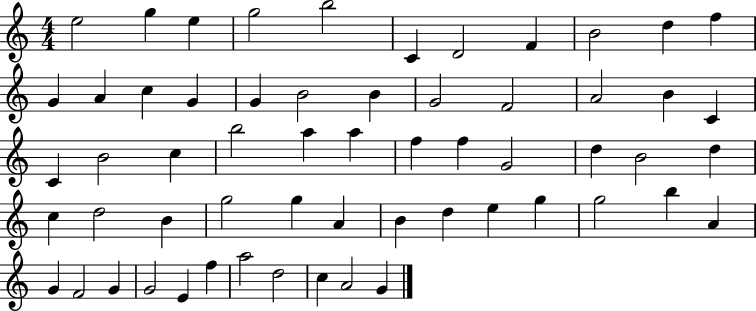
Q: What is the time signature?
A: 4/4